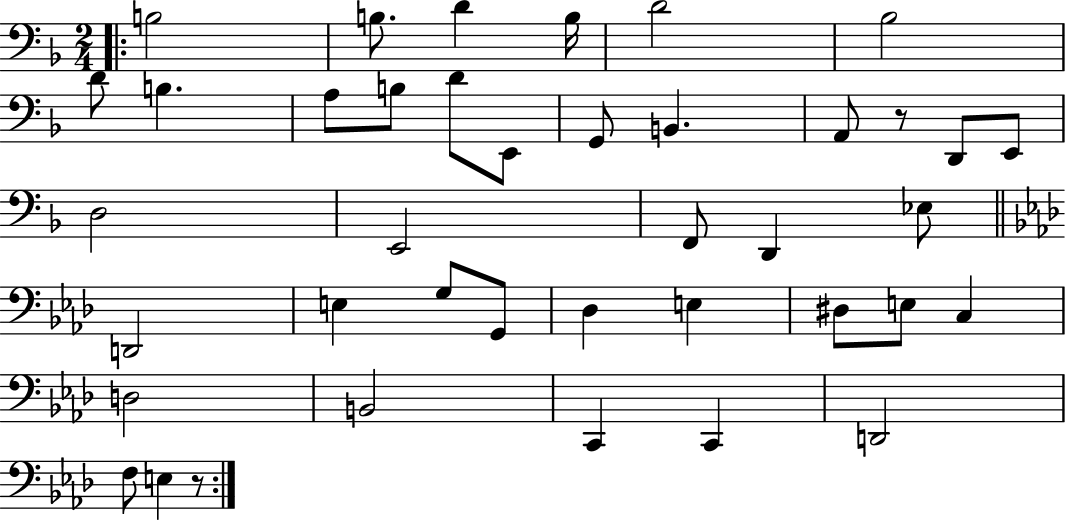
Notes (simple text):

B3/h B3/e. D4/q B3/s D4/h Bb3/h D4/e B3/q. A3/e B3/e D4/e E2/e G2/e B2/q. A2/e R/e D2/e E2/e D3/h E2/h F2/e D2/q Eb3/e D2/h E3/q G3/e G2/e Db3/q E3/q D#3/e E3/e C3/q D3/h B2/h C2/q C2/q D2/h F3/e E3/q R/e